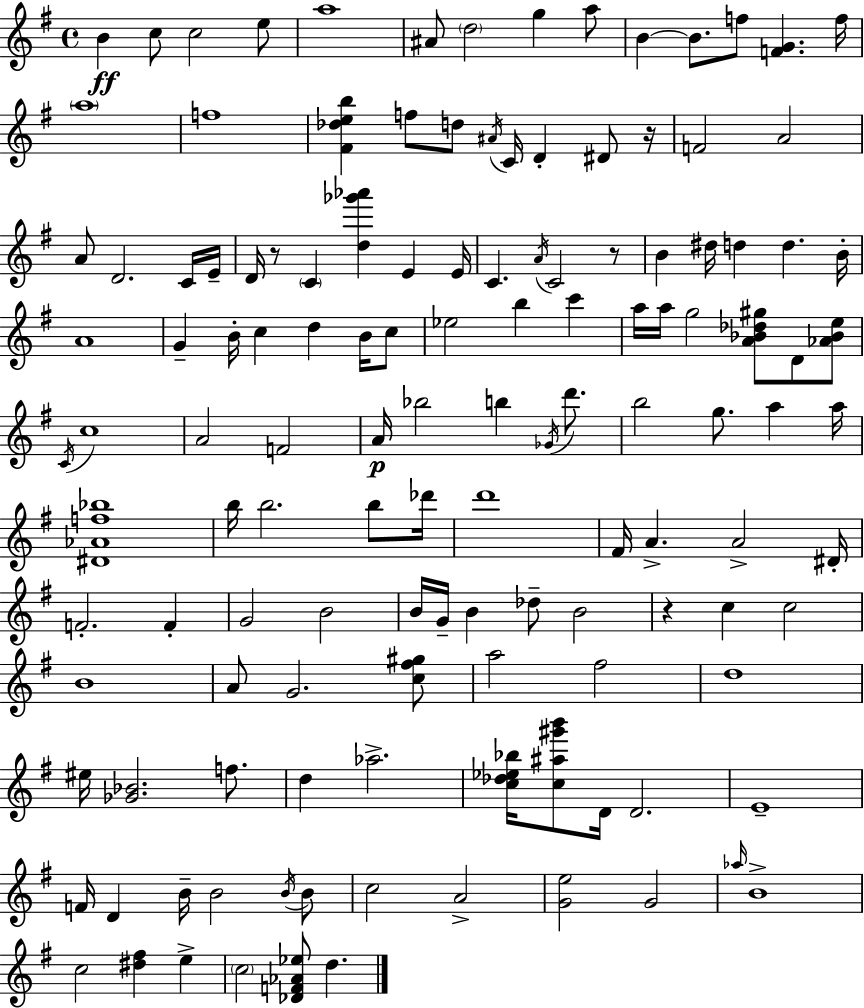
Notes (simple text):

B4/q C5/e C5/h E5/e A5/w A#4/e D5/h G5/q A5/e B4/q B4/e. F5/e [F4,G4]/q. F5/s A5/w F5/w [F#4,Db5,E5,B5]/q F5/e D5/e {A#4/s} C4/s D4/q D#4/e R/s F4/h A4/h A4/e D4/h. C4/s E4/s D4/s R/e C4/q [D5,Gb6,Ab6]/q E4/q E4/s C4/q. {A4/s} C4/h R/e B4/q D#5/s D5/q D5/q. B4/s A4/w G4/q B4/s C5/q D5/q B4/s C5/e Eb5/h B5/q C6/q A5/s A5/s G5/h [A4,Bb4,Db5,G#5]/e D4/e [Ab4,Bb4,E5]/e {C4/s} C5/w A4/h F4/h A4/s Bb5/h B5/q {Gb4/s} D6/e. B5/h G5/e. A5/q A5/s [D#4,Ab4,F5,Bb5]/w B5/s B5/h. B5/e Db6/s D6/w F#4/s A4/q. A4/h D#4/s F4/h. F4/q G4/h B4/h B4/s G4/s B4/q Db5/e B4/h R/q C5/q C5/h B4/w A4/e G4/h. [C5,F#5,G#5]/e A5/h F#5/h D5/w E#5/s [Gb4,Bb4]/h. F5/e. D5/q Ab5/h. [C5,Db5,Eb5,Bb5]/s [C5,A#5,G#6,B6]/e D4/s D4/h. E4/w F4/s D4/q B4/s B4/h {B4/s} B4/e C5/h A4/h [G4,E5]/h G4/h {Ab5/s} B4/w C5/h [D#5,F#5]/q E5/q C5/h [Db4,F4,Ab4,Eb5]/e D5/q.